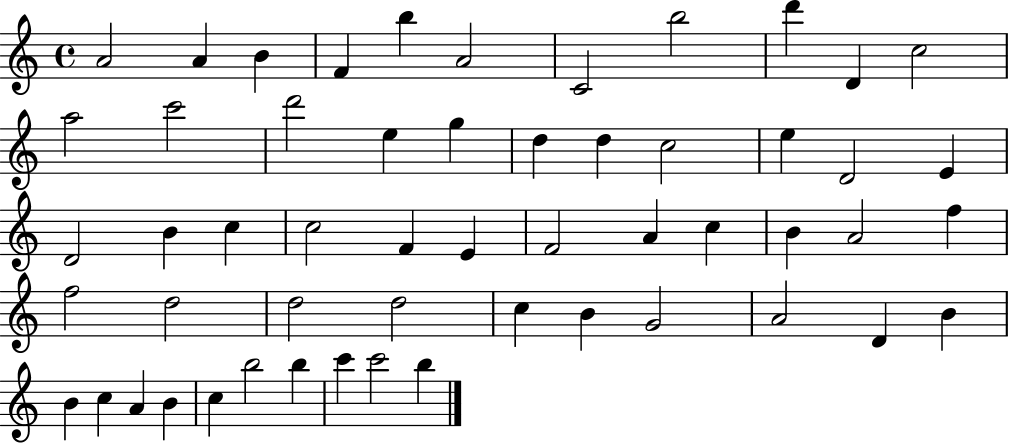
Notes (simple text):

A4/h A4/q B4/q F4/q B5/q A4/h C4/h B5/h D6/q D4/q C5/h A5/h C6/h D6/h E5/q G5/q D5/q D5/q C5/h E5/q D4/h E4/q D4/h B4/q C5/q C5/h F4/q E4/q F4/h A4/q C5/q B4/q A4/h F5/q F5/h D5/h D5/h D5/h C5/q B4/q G4/h A4/h D4/q B4/q B4/q C5/q A4/q B4/q C5/q B5/h B5/q C6/q C6/h B5/q